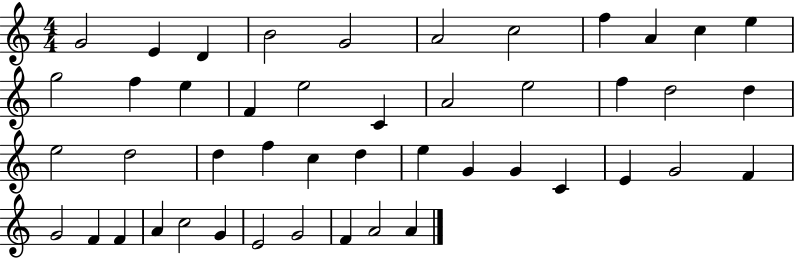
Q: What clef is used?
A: treble